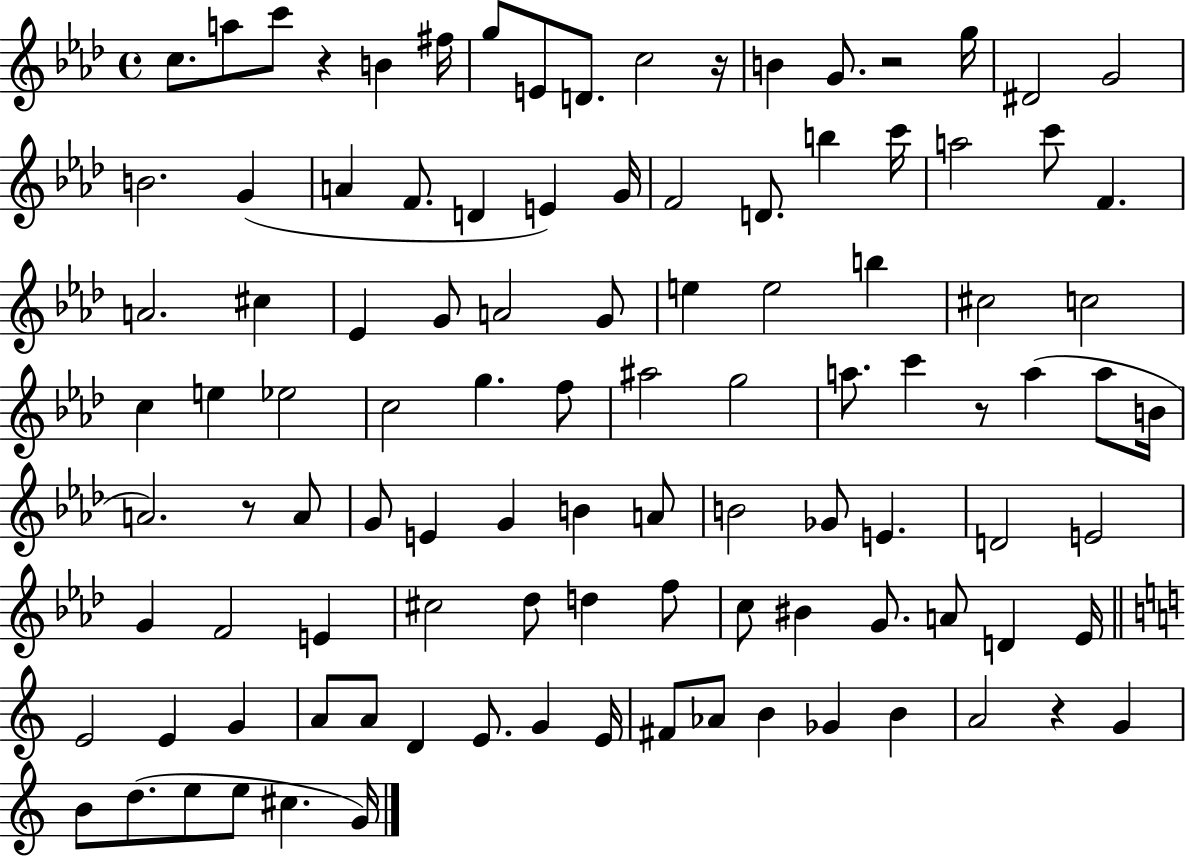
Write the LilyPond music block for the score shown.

{
  \clef treble
  \time 4/4
  \defaultTimeSignature
  \key aes \major
  c''8. a''8 c'''8 r4 b'4 fis''16 | g''8 e'8 d'8. c''2 r16 | b'4 g'8. r2 g''16 | dis'2 g'2 | \break b'2. g'4( | a'4 f'8. d'4 e'4) g'16 | f'2 d'8. b''4 c'''16 | a''2 c'''8 f'4. | \break a'2. cis''4 | ees'4 g'8 a'2 g'8 | e''4 e''2 b''4 | cis''2 c''2 | \break c''4 e''4 ees''2 | c''2 g''4. f''8 | ais''2 g''2 | a''8. c'''4 r8 a''4( a''8 b'16 | \break a'2.) r8 a'8 | g'8 e'4 g'4 b'4 a'8 | b'2 ges'8 e'4. | d'2 e'2 | \break g'4 f'2 e'4 | cis''2 des''8 d''4 f''8 | c''8 bis'4 g'8. a'8 d'4 ees'16 | \bar "||" \break \key a \minor e'2 e'4 g'4 | a'8 a'8 d'4 e'8. g'4 e'16 | fis'8 aes'8 b'4 ges'4 b'4 | a'2 r4 g'4 | \break b'8 d''8.( e''8 e''8 cis''4. g'16) | \bar "|."
}